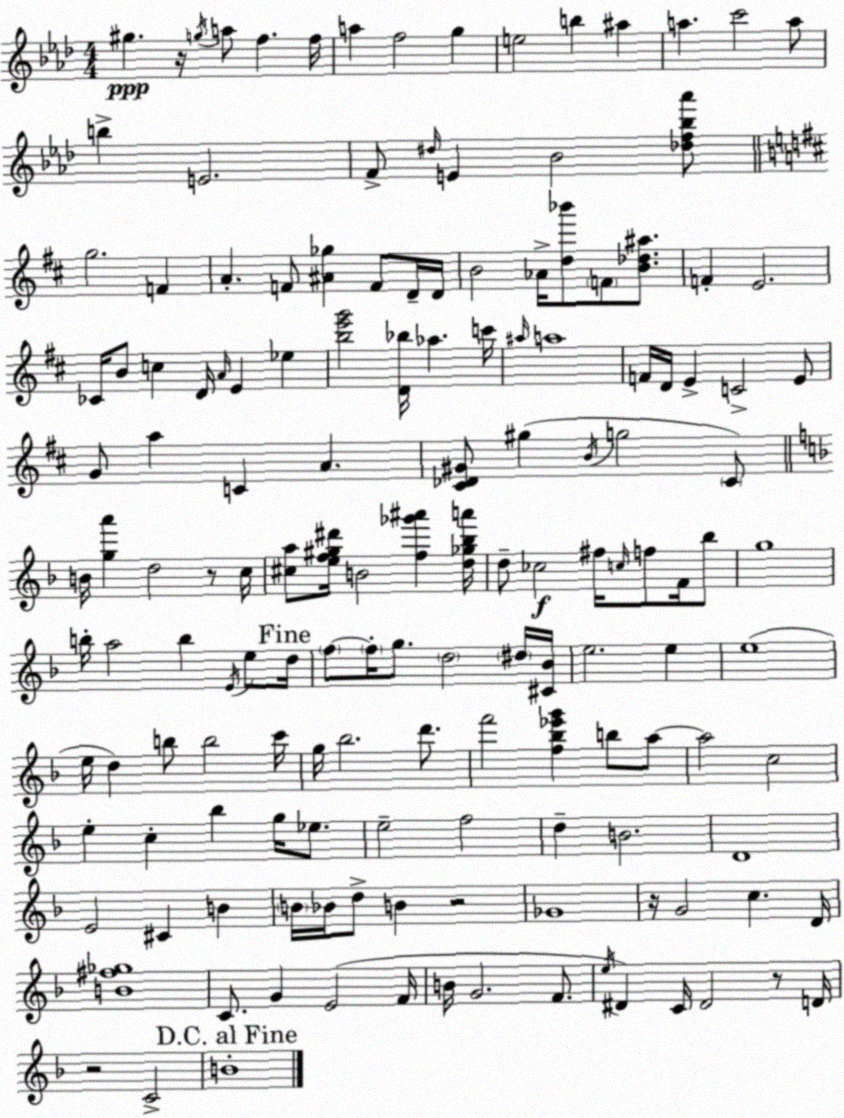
X:1
T:
M:4/4
L:1/8
K:Fm
!ppp!^g3 z/2 {/=g/2} =a f3 f/2 | =a2 f4 g2 | =e4 =b2 ^a2 | =a3 c'4 =a |
!accent!=b2 =E6 | !accent!F {^d/2} =E2 B4 [_dfba'] ||
K:D
g6 =F2 | .A3 =F [^A_g]2 =F !tenuto!D/2 D/2 | B4 !accent!_A/2 [d_b'] =F [=B_d^a]3/2 | .=F2 E6 |
_C/2 B =c2 D/2 {A/2} E2 _e2 | [be'g']4 [D_b]/2 _a3 =c'/2 | {^a/2} =a8 | =F/2 D/2 !accent!E2 !accent!=C4 E |
G a2 =C2 A3 | [C_D^G] (^g2 {/B/2} =g4 C) ||
K:Dm
=B/2 [ga']2 d4 z c/2 | [^ca] [ef^g^d']/2 =B4 [f_g'^a']2 [=d_g_b=a']/2 | !tenuto!d !f!_c4 ^f/2 {=c/2} =f =F/2 b | g8 |
.=b/2 a4 =b2 {/E/2} e d/2 "^Fine"| f- .f/2 g3/2 d4 ^d/2 [^CB]/2 | e6 e2 | (e8 |
e/2 d2) =b =b4 c'/2 | g/2 b6 d'3/2 | f'4 [fb_e'g']2 =b a- | a4 c4 |
.e2 .c2 b2 g/2 _e3/2 | !tenuto!e4 f4 | !tenuto!d2 =B6 | D8 |
E4 ^C2 =B2 | =B/2 _B/2 !accent!d =B2 z4 | _G8 | z/2 G4 c3 D/2 |
[=B^f_g]8 | C3/2 G2 (E4 F/2 | =B/2 G6 F3/2 | {/e/2} ^D2) C/2 ^D4 z =D/2 |
z4 !accent!C4 | .=B8 "^D.C. al Fine"|]